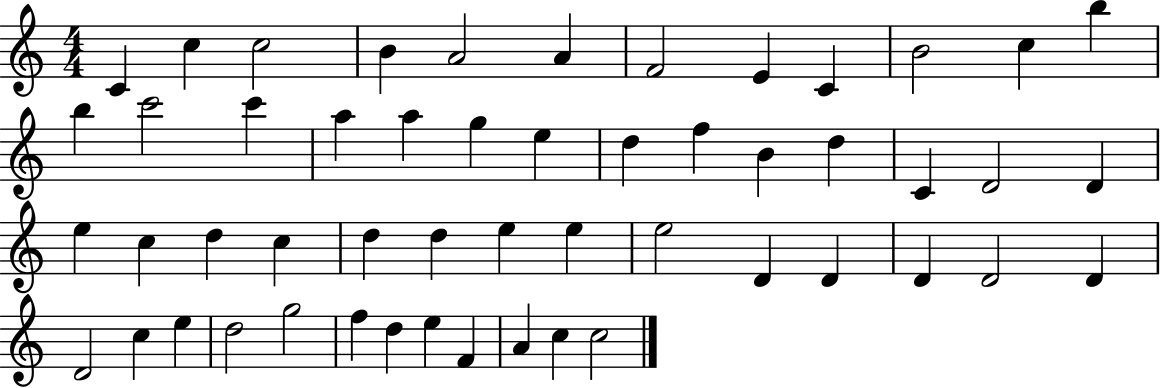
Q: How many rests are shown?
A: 0